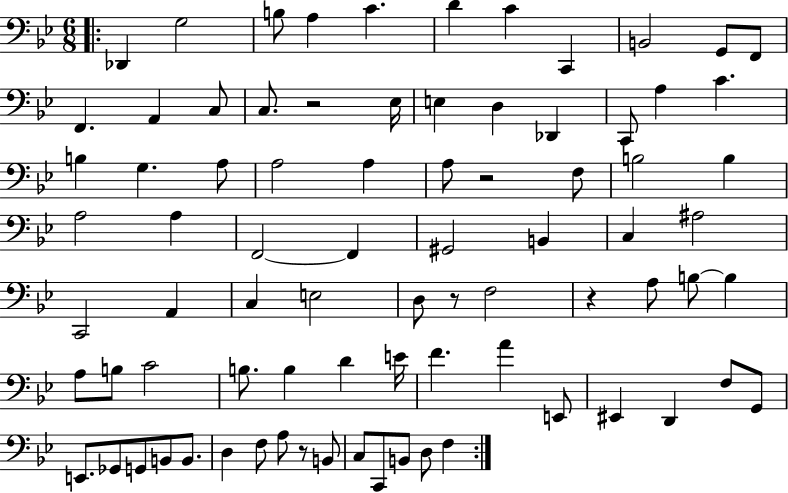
Db2/q G3/h B3/e A3/q C4/q. D4/q C4/q C2/q B2/h G2/e F2/e F2/q. A2/q C3/e C3/e. R/h Eb3/s E3/q D3/q Db2/q C2/e A3/q C4/q. B3/q G3/q. A3/e A3/h A3/q A3/e R/h F3/e B3/h B3/q A3/h A3/q F2/h F2/q G#2/h B2/q C3/q A#3/h C2/h A2/q C3/q E3/h D3/e R/e F3/h R/q A3/e B3/e B3/q A3/e B3/e C4/h B3/e. B3/q D4/q E4/s F4/q. A4/q E2/e E#2/q D2/q F3/e G2/e E2/e. Gb2/e G2/e B2/e B2/e. D3/q F3/e A3/e R/e B2/e C3/e C2/e B2/e D3/e F3/q